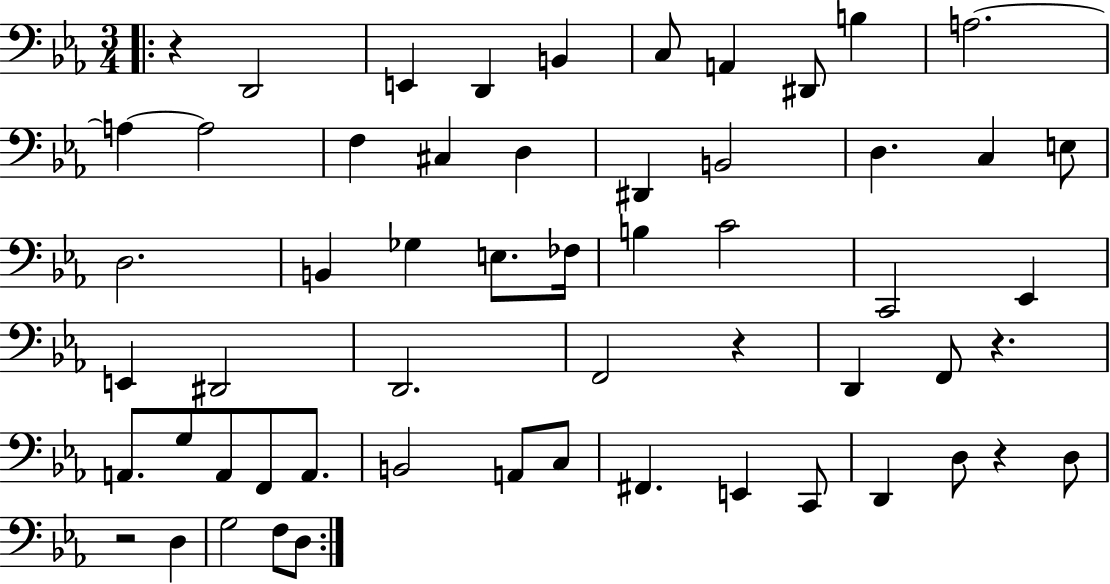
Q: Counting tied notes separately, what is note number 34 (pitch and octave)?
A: F2